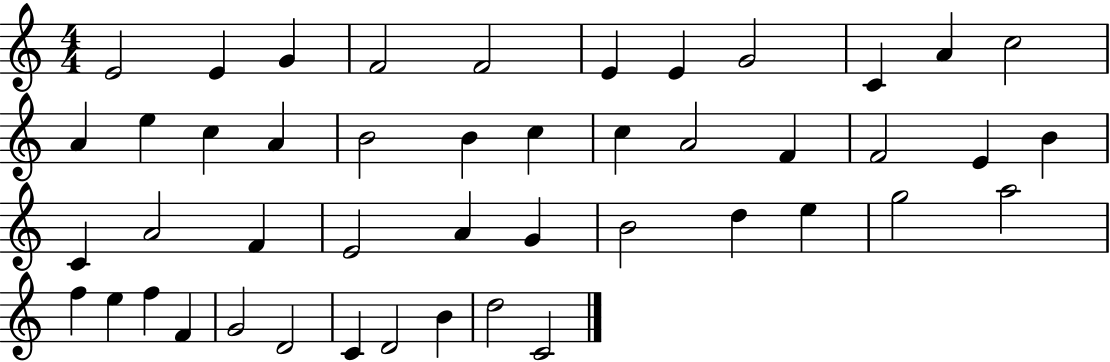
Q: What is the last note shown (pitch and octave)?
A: C4